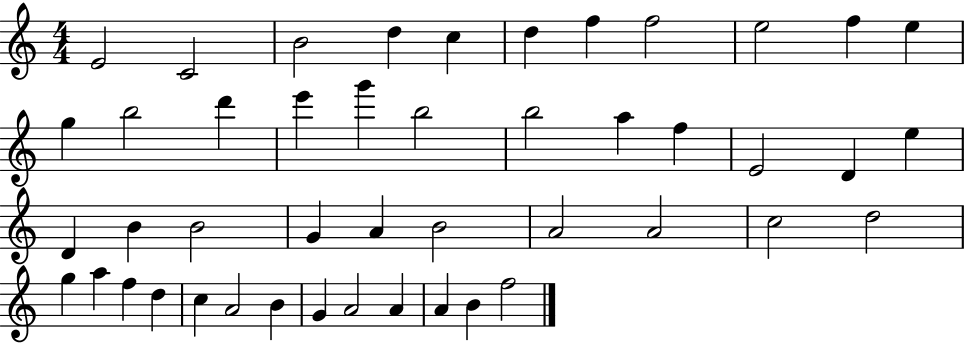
X:1
T:
M:4/4
L:1/8
K:C
E4 C4 | B4 d2 c2 | d2 f2 f4 | e4 f2 e2 |
g2 b4 d'2 | e'2 g'2 b4 | b4 a2 f2 | E4 D2 e2 |
D2 B2 B4 | G2 A2 B4 | A4 A4 | c4 d4 |
g2 a2 f2 d2 | c2 A4 B2 | G2 A4 A2 | A2 B2 f4 |]